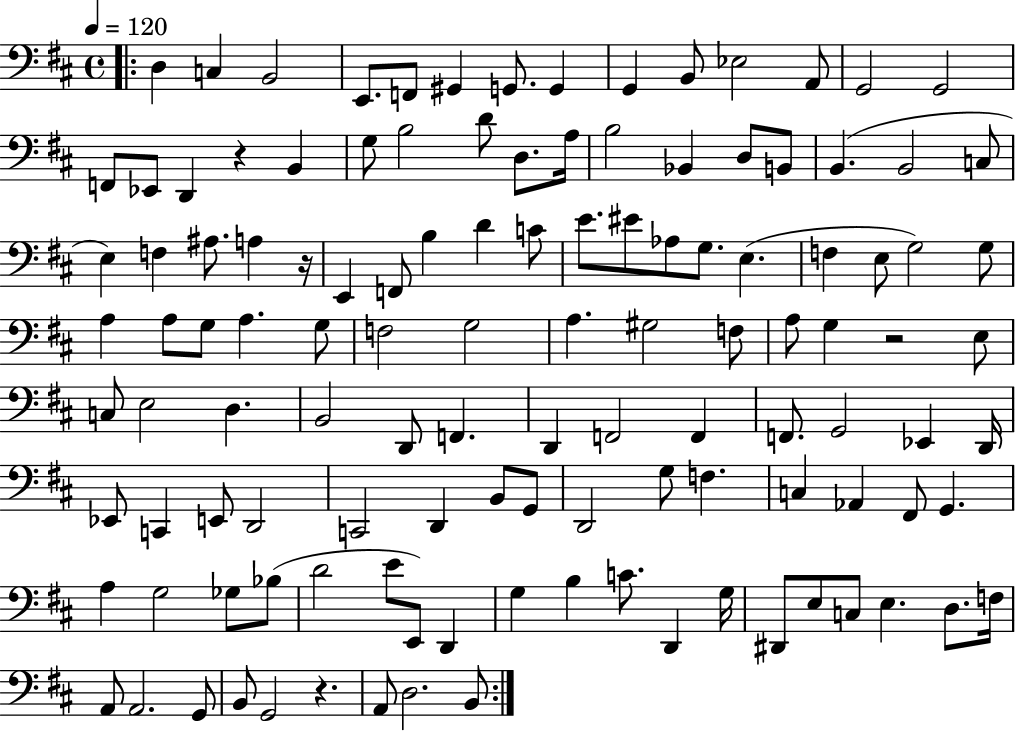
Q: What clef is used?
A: bass